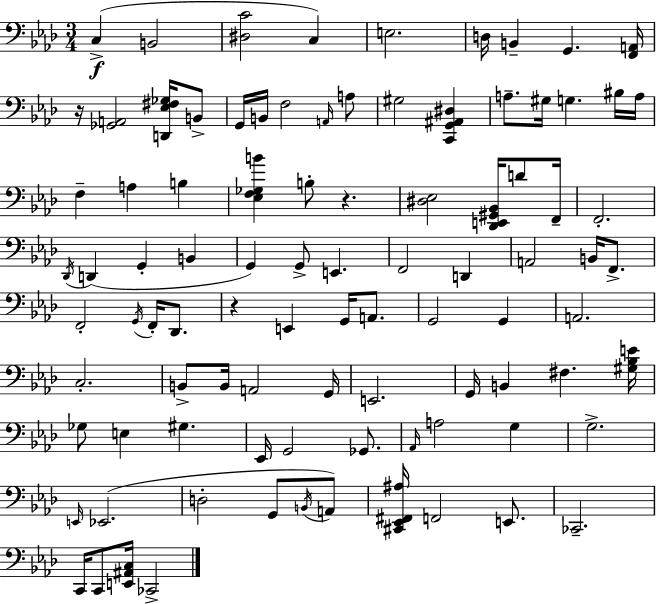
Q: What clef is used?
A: bass